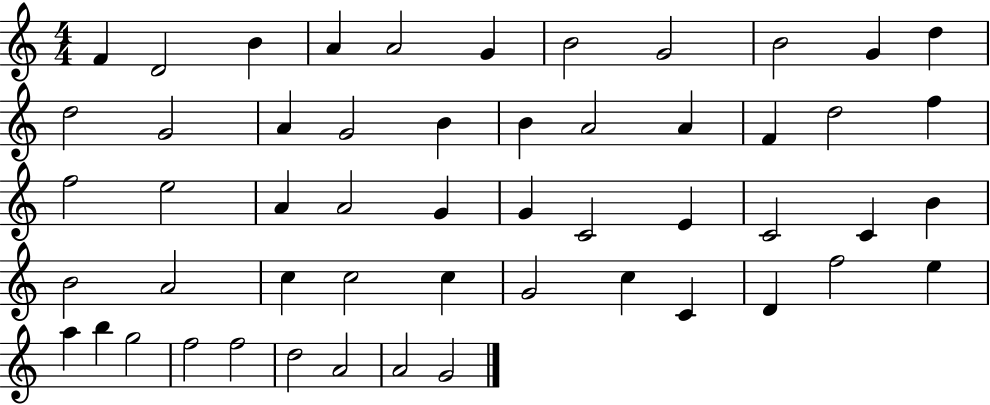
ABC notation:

X:1
T:
M:4/4
L:1/8
K:C
F2 D4 B2 | A2 A4 G2 | B4 G4 | B4 G2 d2 |
d4 G4 | A2 G4 B2 | B2 A4 A2 | F2 d4 f2 |
f4 e4 | A2 A4 G2 | G2 C4 E2 | C4 C2 B2 |
B4 A4 | c2 c4 c2 | G4 c2 C2 | D2 f4 e2 |
a2 b2 g4 | f4 f4 | d4 A4 | A4 G4 |]